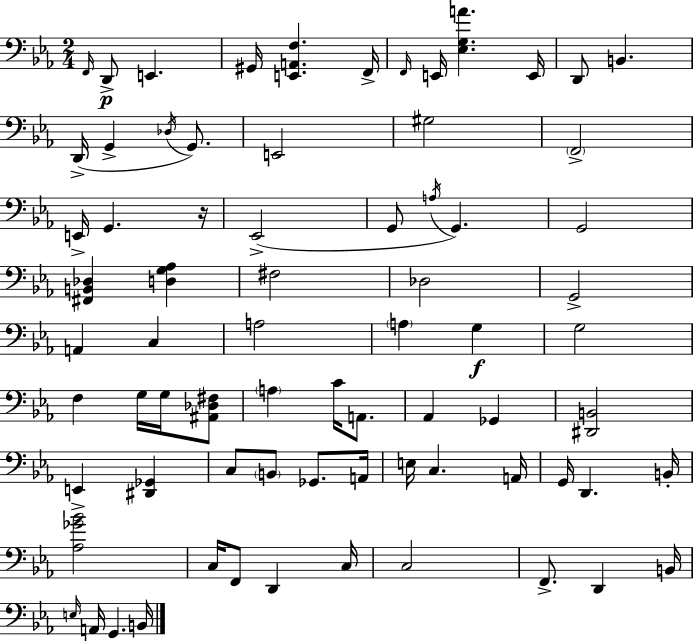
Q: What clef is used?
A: bass